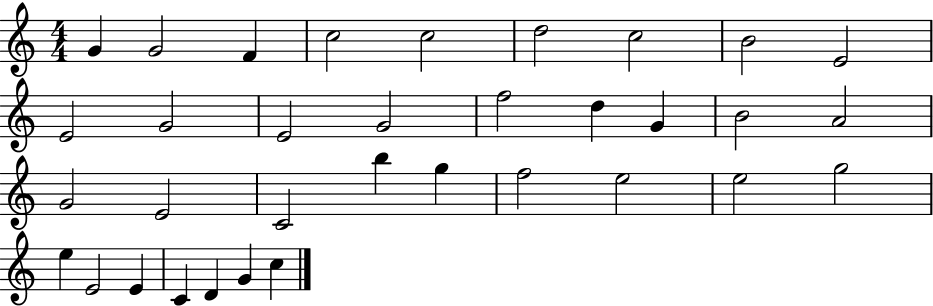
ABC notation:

X:1
T:
M:4/4
L:1/8
K:C
G2 G4 F2 | c4 c4 | d4 c4 | B4 E4 |
E4 G4 | E4 G4 | f4 d2 G2 | B4 A4 |
G4 E4 | C4 b2 g2 | f4 e4 | e4 g4 |
e2 E4 E2 | C2 D2 G2 c2 |]